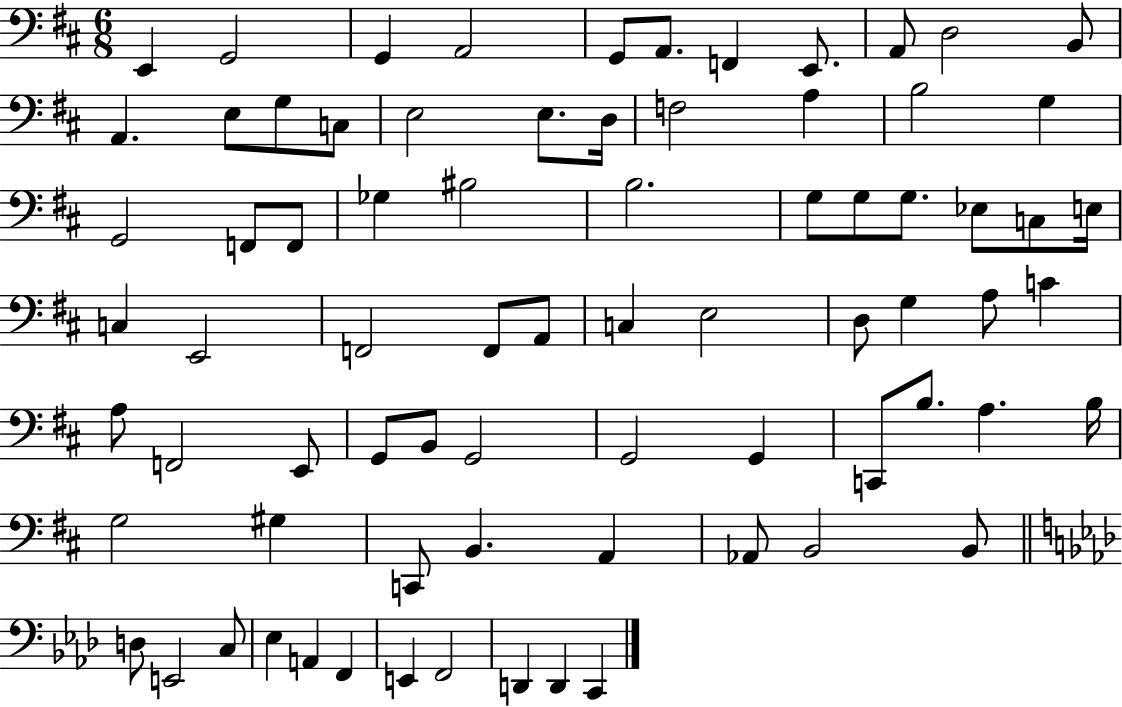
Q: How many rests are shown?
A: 0